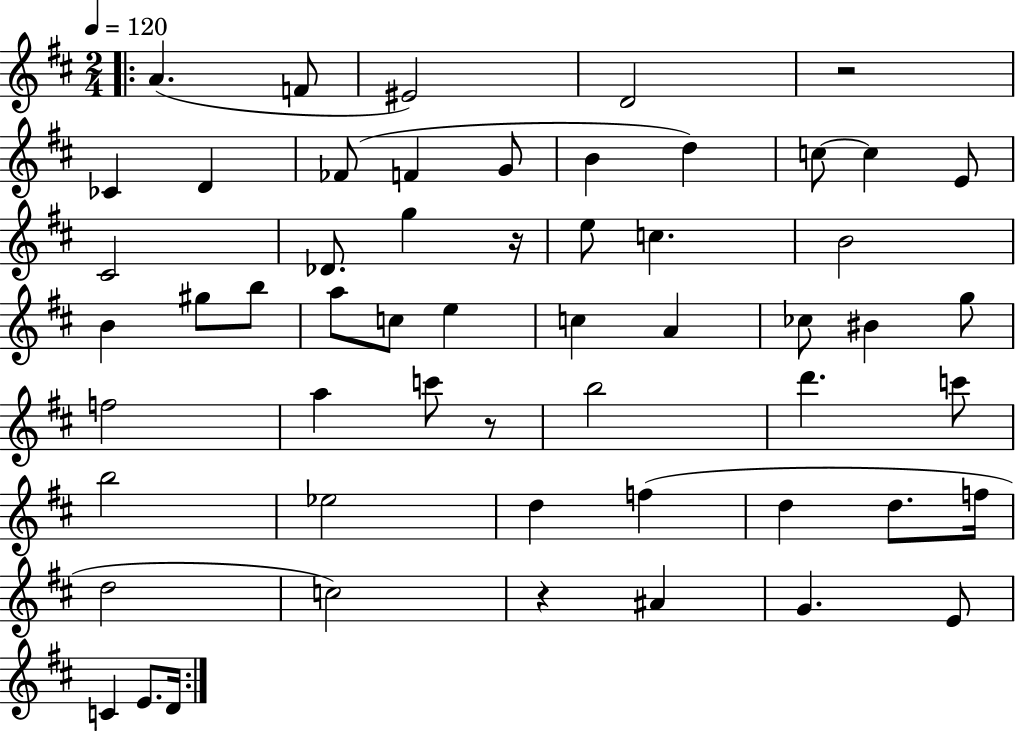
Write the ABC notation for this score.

X:1
T:
M:2/4
L:1/8
Q:1/4=120
K:D
|: (A3 =F | ^E4) | D4 | z4 |
_C2 D2 | (_F =F2 G | B2 d2) | =c- =c2 E |
C4 | _D3/2 g2 z/2 | e =c3 | B4 |
B2 ^g b | a =c e2 | =c2 A2 | _c ^B2 g |
=f4 | a2 =c' z | b4 | d'3 =c' |
b4 | _e4 | d2 (=f2 | d2 d3/2 =f/2 |
d4 | =c4) | z2 ^A2 | G3 E |
=C2 E3/2 D/2 :|